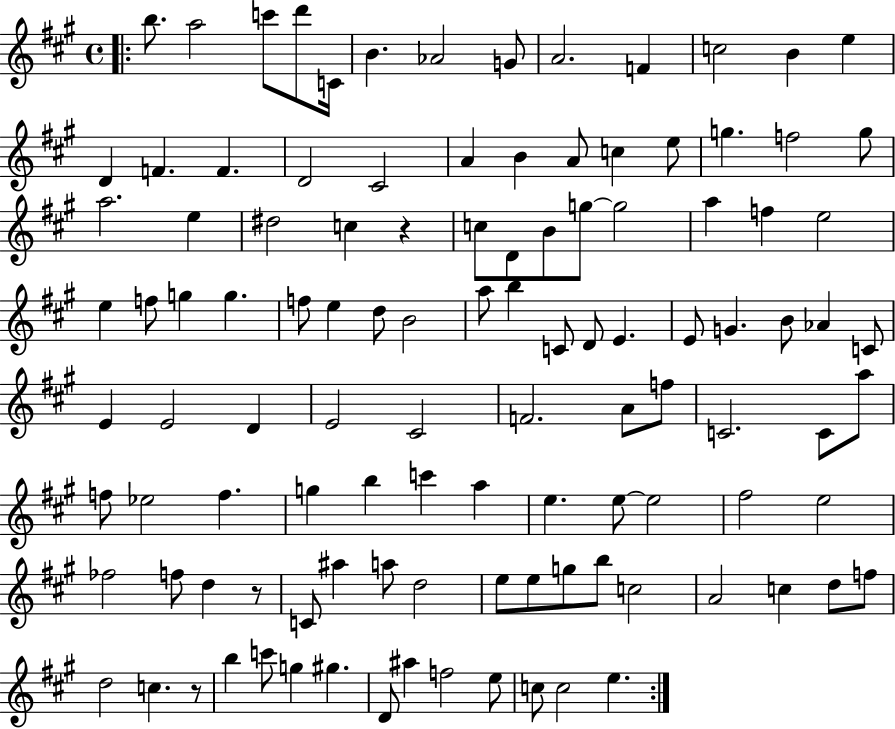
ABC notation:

X:1
T:
M:C
L:1/8
K:A
|: b3/2 a4 =c' d' =C/2 | B3 _A4 =G | A6 =F2 | =c4 B2 e2 |
D2 =F3 =F3 | D4 C4 | A2 B2 A =c2 e | =g3 =f4 =g |
a6 e2 | ^d4 =c2 z2 | =c D B =g- =g4 | a2 =f2 e4 |
e2 =f =g2 =g3 | =f e2 d B4 | a b2 =C D E3 | E =G3 B _A2 =C |
E2 E4 D2 | E4 C4 | =F6 A =f | =C6 =C a |
=f _e4 =f3 | =g2 b2 =c'2 a2 | e3 e- e4 | f4 e4 |
_f4 =f d2 z | =C ^a2 =a d4 | e e =g b =c4 | A4 =c2 d =f |
d4 =c3 z | b2 =c' =g2 ^g3 | D ^a2 =f4 e | =c =c4 e3 :|